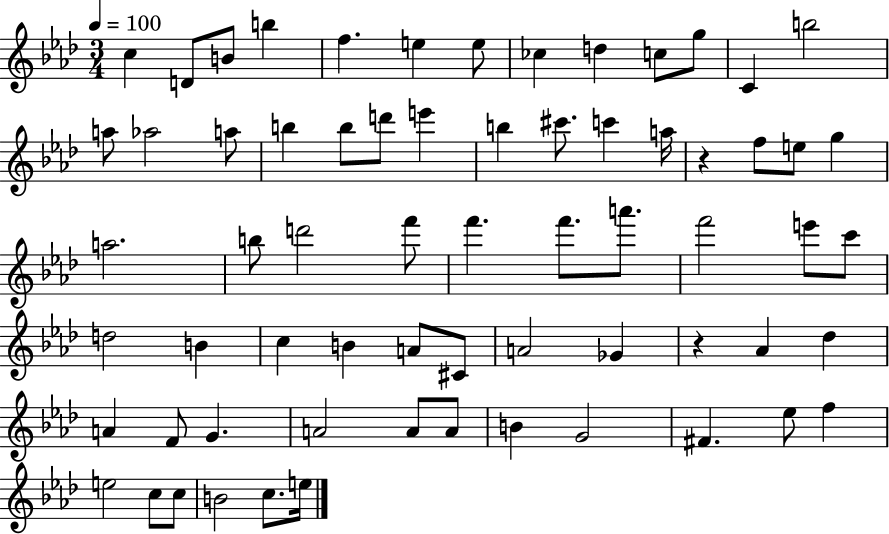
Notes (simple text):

C5/q D4/e B4/e B5/q F5/q. E5/q E5/e Cb5/q D5/q C5/e G5/e C4/q B5/h A5/e Ab5/h A5/e B5/q B5/e D6/e E6/q B5/q C#6/e. C6/q A5/s R/q F5/e E5/e G5/q A5/h. B5/e D6/h F6/e F6/q. F6/e. A6/e. F6/h E6/e C6/e D5/h B4/q C5/q B4/q A4/e C#4/e A4/h Gb4/q R/q Ab4/q Db5/q A4/q F4/e G4/q. A4/h A4/e A4/e B4/q G4/h F#4/q. Eb5/e F5/q E5/h C5/e C5/e B4/h C5/e. E5/s